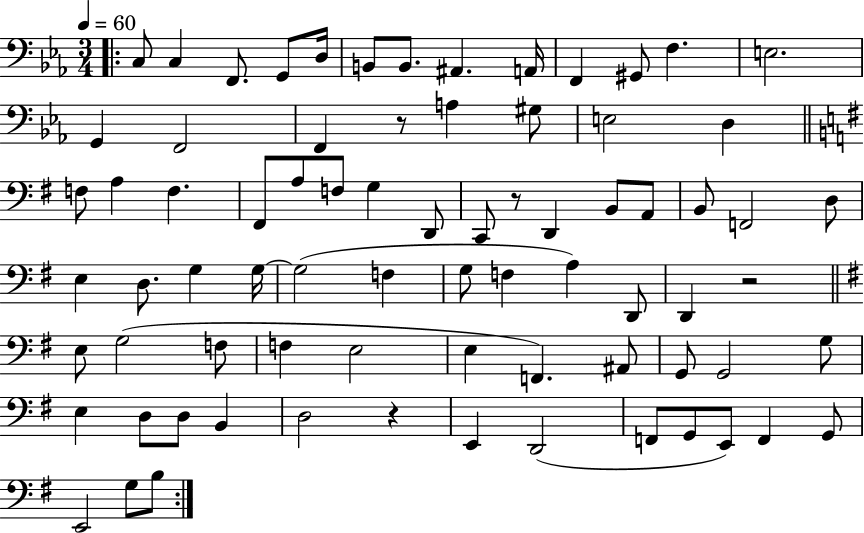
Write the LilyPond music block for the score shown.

{
  \clef bass
  \numericTimeSignature
  \time 3/4
  \key ees \major
  \tempo 4 = 60
  \repeat volta 2 { \bar ".|:" c8 c4 f,8. g,8 d16 | b,8 b,8. ais,4. a,16 | f,4 gis,8 f4. | e2. | \break g,4 f,2 | f,4 r8 a4 gis8 | e2 d4 | \bar "||" \break \key g \major f8 a4 f4. | fis,8 a8 f8 g4 d,8 | c,8 r8 d,4 b,8 a,8 | b,8 f,2 d8 | \break e4 d8. g4 g16~ | g2( f4 | g8 f4 a4) d,8 | d,4 r2 | \break \bar "||" \break \key g \major e8 g2( f8 | f4 e2 | e4 f,4.) ais,8 | g,8 g,2 g8 | \break e4 d8 d8 b,4 | d2 r4 | e,4 d,2( | f,8 g,8 e,8) f,4 g,8 | \break e,2 g8 b8 | }
}